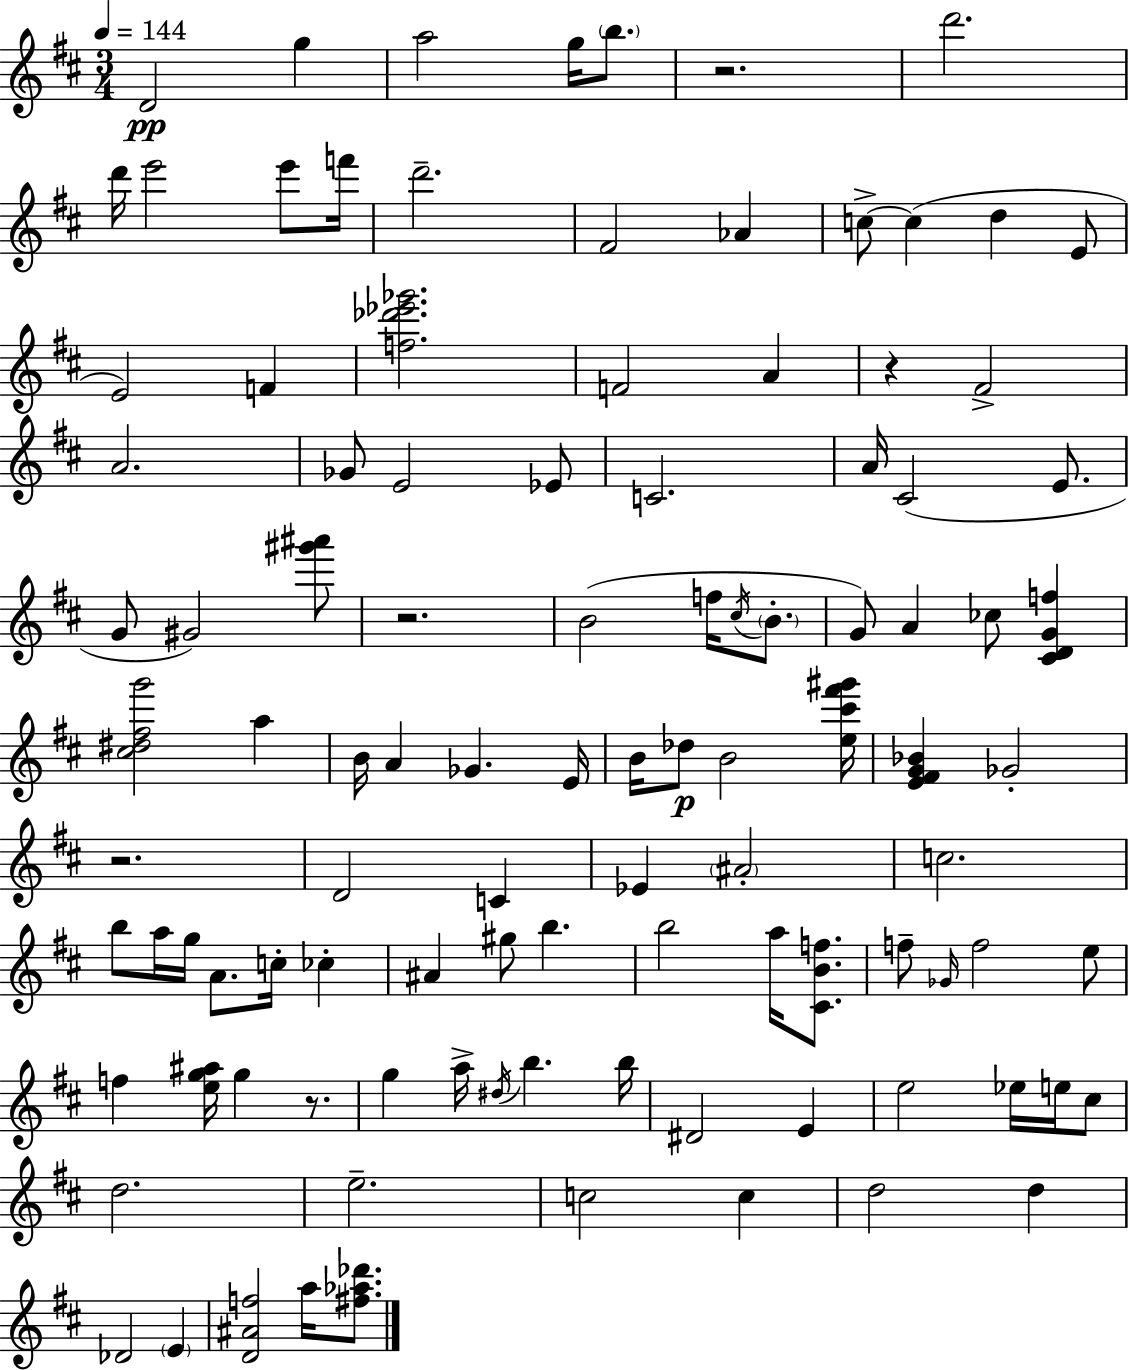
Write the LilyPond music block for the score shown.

{
  \clef treble
  \numericTimeSignature
  \time 3/4
  \key d \major
  \tempo 4 = 144
  d'2\pp g''4 | a''2 g''16 \parenthesize b''8. | r2. | d'''2. | \break d'''16 e'''2 e'''8 f'''16 | d'''2.-- | fis'2 aes'4 | c''8->~ c''4( d''4 e'8 | \break e'2) f'4 | <f'' des''' ees''' ges'''>2. | f'2 a'4 | r4 fis'2-> | \break a'2. | ges'8 e'2 ees'8 | c'2. | a'16 cis'2( e'8. | \break g'8 gis'2) <gis''' ais'''>8 | r2. | b'2( f''16 \acciaccatura { cis''16 } \parenthesize b'8.-. | g'8) a'4 ces''8 <cis' d' g' f''>4 | \break <cis'' dis'' fis'' g'''>2 a''4 | b'16 a'4 ges'4. e'16 | b'16 des''8\p b'2 <e'' cis''' fis''' gis'''>16 | <e' fis' g' bes'>4 ges'2-. | \break r2. | d'2 c'4 | ees'4 \parenthesize ais'2-. | c''2. | \break b''8 a''16 g''16 a'8. c''16-. ces''4-. | ais'4 gis''8 b''4. | b''2 a''16 <cis' b' f''>8. | f''8-- \grace { ges'16 } f''2 e''8 | \break f''4 <e'' g'' ais''>16 g''4 r8. | g''4 a''16-> \acciaccatura { dis''16 } b''4. b''16 | dis'2 e'4 | e''2 ees''16 e''16 cis''8 | \break d''2. | e''2.-- | c''2 c''4 | d''2 d''4 | \break des'2 \parenthesize e'4 | <d' ais' f''>2 a''16 <fis'' aes'' des'''>8. | \bar "|."
}